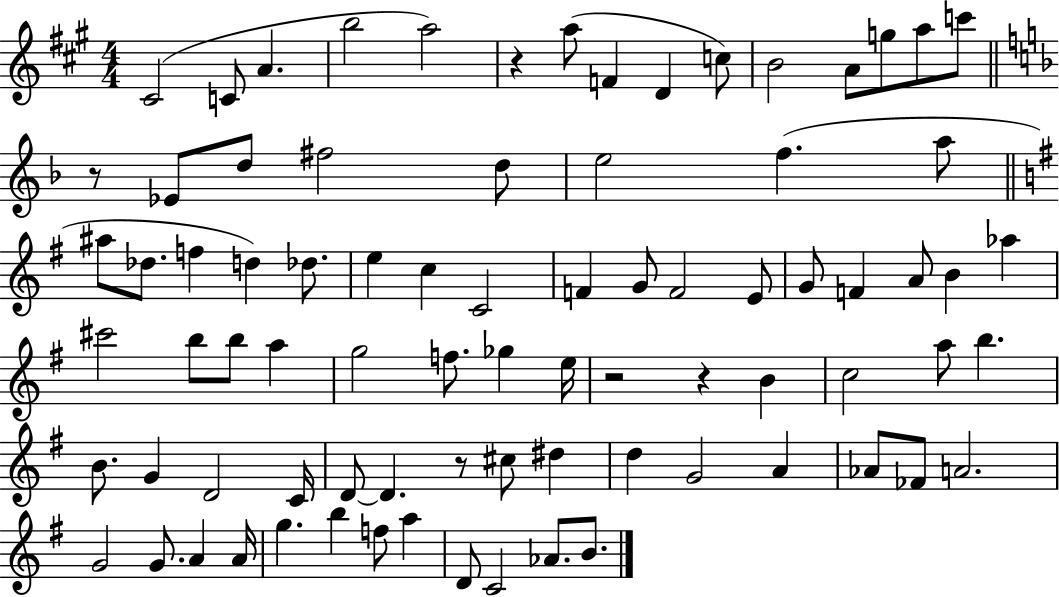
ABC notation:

X:1
T:
M:4/4
L:1/8
K:A
(C4 =C A3 | b4 a4) | z2 (a =F2 D2 =c) | B4 A =g a =c' ||
K:F
z _E d ^f4 d | e4 (f3 a ||
K:G
^a _d3/2 =f2 =d2) _d3/2 | e2 c2 C4 | =F2 G =F4 E | G =F2 A B2 _a2 |
^c'4 b b a2 | g4 =f3/2 _g2 e/2 | z4 z2 B2 | c4 a b3 |
B3/2 G2 D4 C/2 | D- D3 z ^c ^d2 | d2 G4 A2 | _A _F =A6 |
G4 G3/2 A2 A/2 | g3 b2 =f a2 | D C4 _A3/2 B3/2 |]